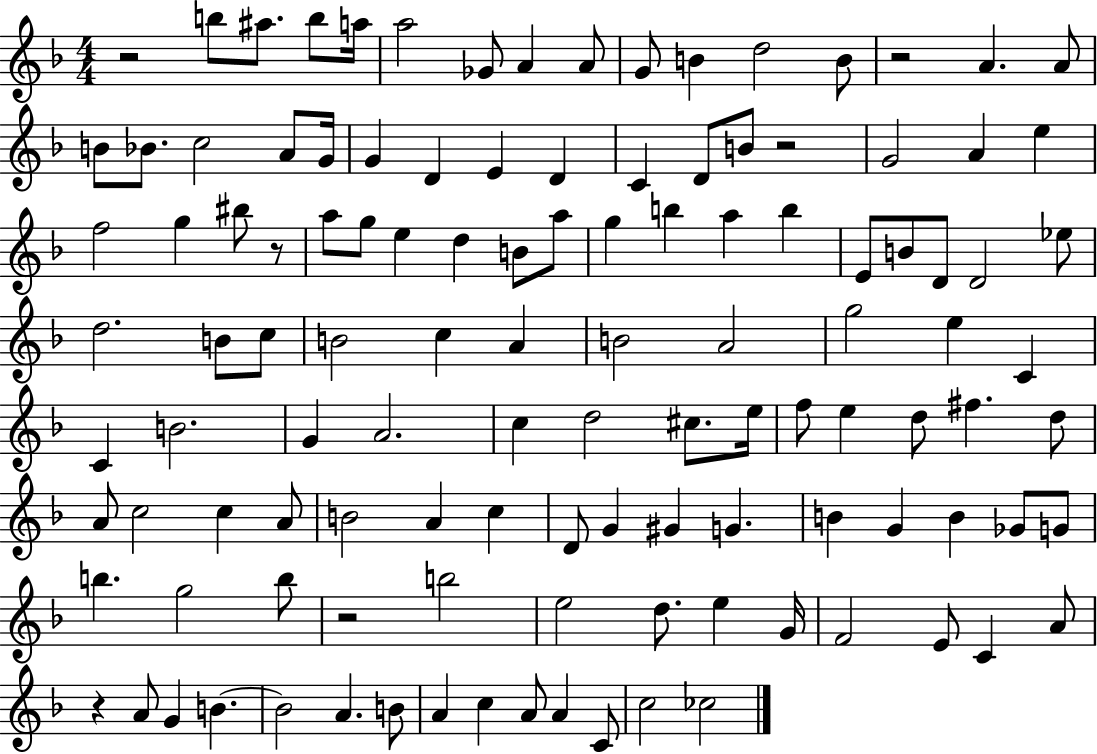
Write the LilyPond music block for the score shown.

{
  \clef treble
  \numericTimeSignature
  \time 4/4
  \key f \major
  r2 b''8 ais''8. b''8 a''16 | a''2 ges'8 a'4 a'8 | g'8 b'4 d''2 b'8 | r2 a'4. a'8 | \break b'8 bes'8. c''2 a'8 g'16 | g'4 d'4 e'4 d'4 | c'4 d'8 b'8 r2 | g'2 a'4 e''4 | \break f''2 g''4 bis''8 r8 | a''8 g''8 e''4 d''4 b'8 a''8 | g''4 b''4 a''4 b''4 | e'8 b'8 d'8 d'2 ees''8 | \break d''2. b'8 c''8 | b'2 c''4 a'4 | b'2 a'2 | g''2 e''4 c'4 | \break c'4 b'2. | g'4 a'2. | c''4 d''2 cis''8. e''16 | f''8 e''4 d''8 fis''4. d''8 | \break a'8 c''2 c''4 a'8 | b'2 a'4 c''4 | d'8 g'4 gis'4 g'4. | b'4 g'4 b'4 ges'8 g'8 | \break b''4. g''2 b''8 | r2 b''2 | e''2 d''8. e''4 g'16 | f'2 e'8 c'4 a'8 | \break r4 a'8 g'4 b'4.~ | b'2 a'4. b'8 | a'4 c''4 a'8 a'4 c'8 | c''2 ces''2 | \break \bar "|."
}